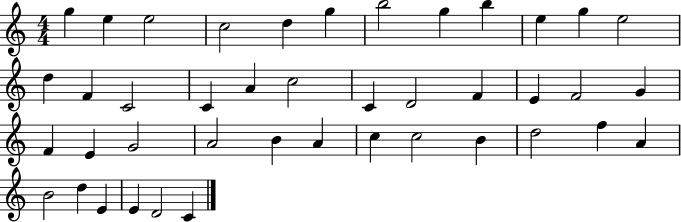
{
  \clef treble
  \numericTimeSignature
  \time 4/4
  \key c \major
  g''4 e''4 e''2 | c''2 d''4 g''4 | b''2 g''4 b''4 | e''4 g''4 e''2 | \break d''4 f'4 c'2 | c'4 a'4 c''2 | c'4 d'2 f'4 | e'4 f'2 g'4 | \break f'4 e'4 g'2 | a'2 b'4 a'4 | c''4 c''2 b'4 | d''2 f''4 a'4 | \break b'2 d''4 e'4 | e'4 d'2 c'4 | \bar "|."
}